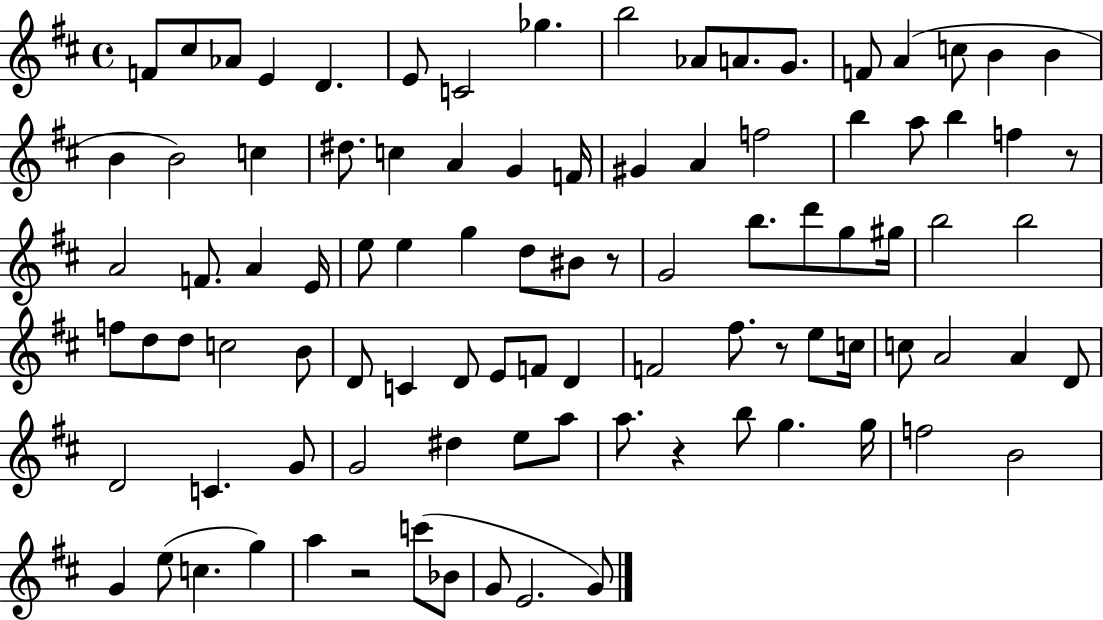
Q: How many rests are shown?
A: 5